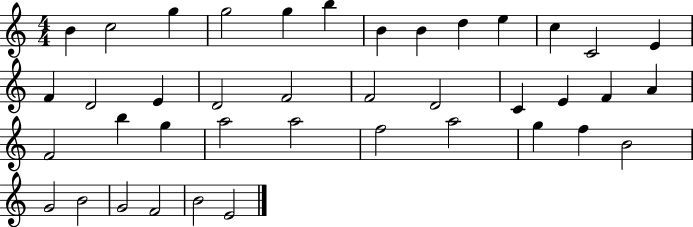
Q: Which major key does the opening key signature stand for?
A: C major